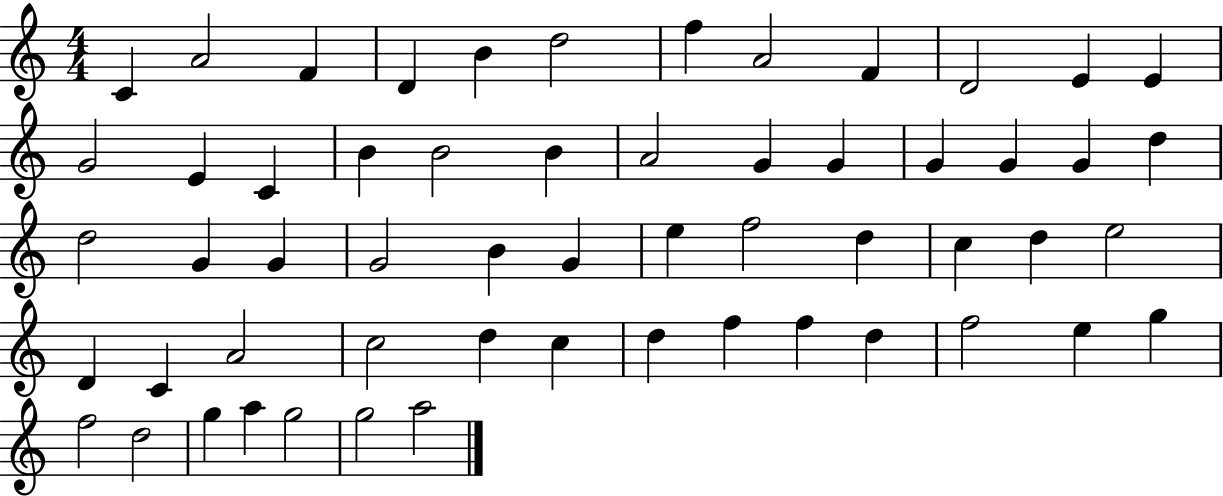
X:1
T:
M:4/4
L:1/8
K:C
C2 A4 F2 | D2 B2 d4 | f2 A4 F2 | D4 E2 E2 |
G4 E2 C2 | B2 B4 B2 | A4 G2 G2 | G2 G2 G2 d2 |
d4 G2 G2 | G4 B2 G2 | e2 f4 d2 | c2 d2 e4 |
D2 C2 A4 | c4 d2 c2 | d2 f2 f2 d2 | f4 e2 g2 |
f4 d4 | g2 a2 g4 | g4 a4 |]